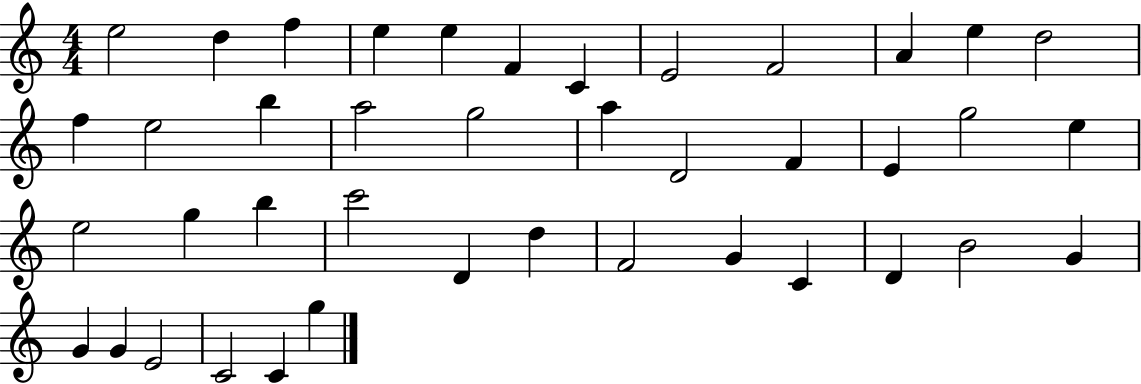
E5/h D5/q F5/q E5/q E5/q F4/q C4/q E4/h F4/h A4/q E5/q D5/h F5/q E5/h B5/q A5/h G5/h A5/q D4/h F4/q E4/q G5/h E5/q E5/h G5/q B5/q C6/h D4/q D5/q F4/h G4/q C4/q D4/q B4/h G4/q G4/q G4/q E4/h C4/h C4/q G5/q